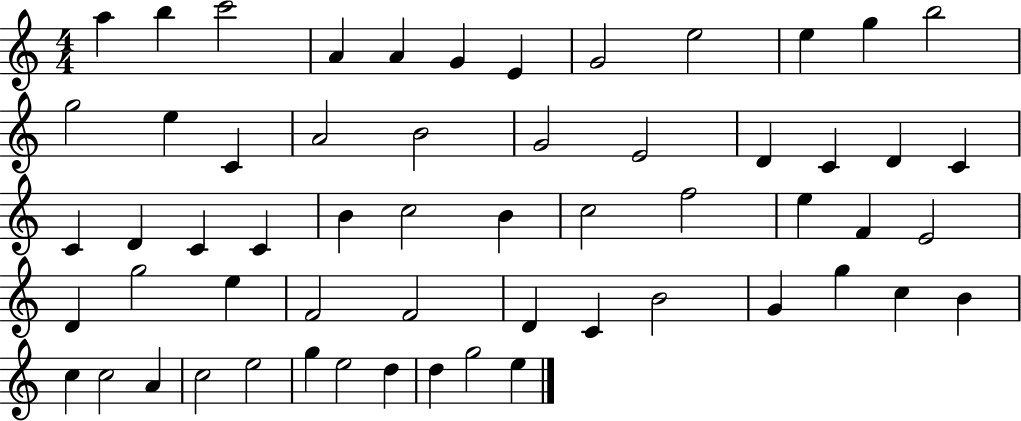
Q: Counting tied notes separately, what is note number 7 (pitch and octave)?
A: E4